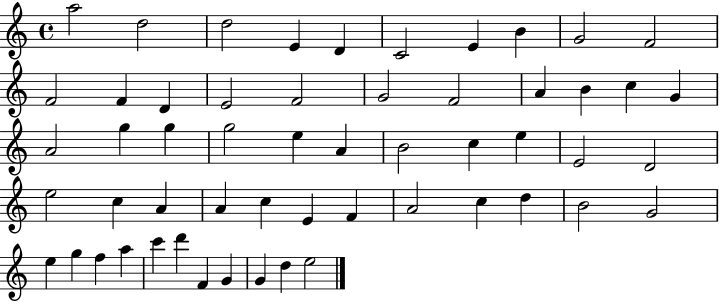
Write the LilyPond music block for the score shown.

{
  \clef treble
  \time 4/4
  \defaultTimeSignature
  \key c \major
  a''2 d''2 | d''2 e'4 d'4 | c'2 e'4 b'4 | g'2 f'2 | \break f'2 f'4 d'4 | e'2 f'2 | g'2 f'2 | a'4 b'4 c''4 g'4 | \break a'2 g''4 g''4 | g''2 e''4 a'4 | b'2 c''4 e''4 | e'2 d'2 | \break e''2 c''4 a'4 | a'4 c''4 e'4 f'4 | a'2 c''4 d''4 | b'2 g'2 | \break e''4 g''4 f''4 a''4 | c'''4 d'''4 f'4 g'4 | g'4 d''4 e''2 | \bar "|."
}